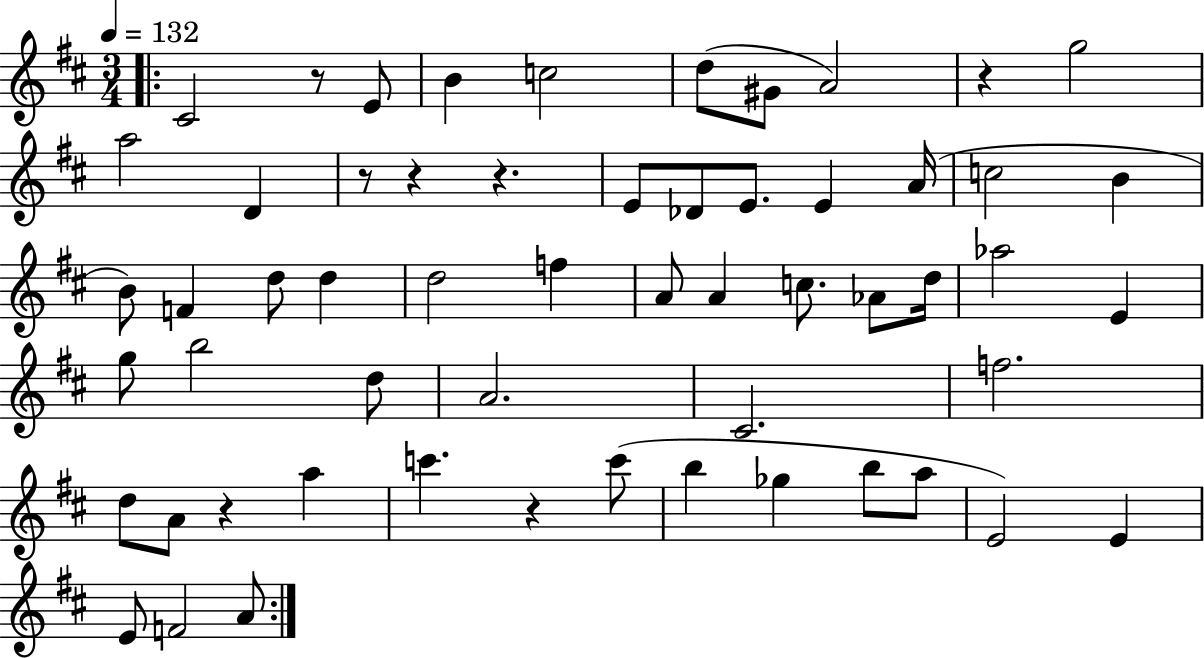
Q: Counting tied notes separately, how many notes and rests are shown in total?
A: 57